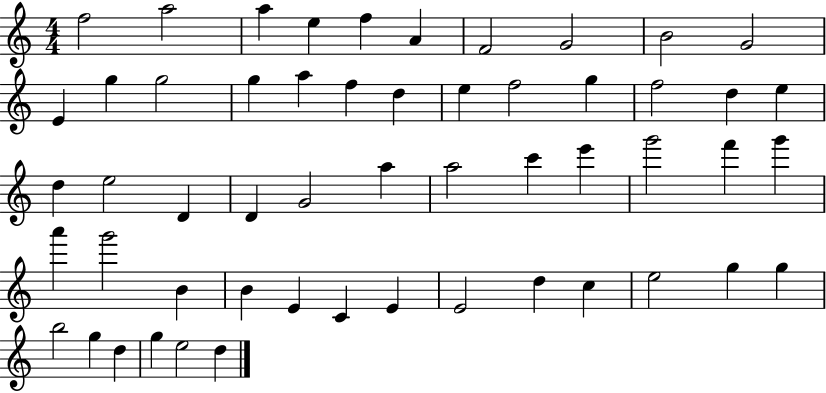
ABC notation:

X:1
T:
M:4/4
L:1/8
K:C
f4 a4 | a2 e2 f2 A2 | F4 G4 | B4 G4 |
E2 g2 g4 | g2 a2 f2 d2 | e2 f4 g2 | f4 d2 e2 |
d2 e4 D2 | D2 G4 a2 | a4 c'2 e'2 | g'4 f'2 g'2 |
a'2 g'4 B2 | B2 E2 C2 E2 | E4 d2 c2 | e4 g2 g2 |
b4 g2 d2 | g2 e4 d2 |]